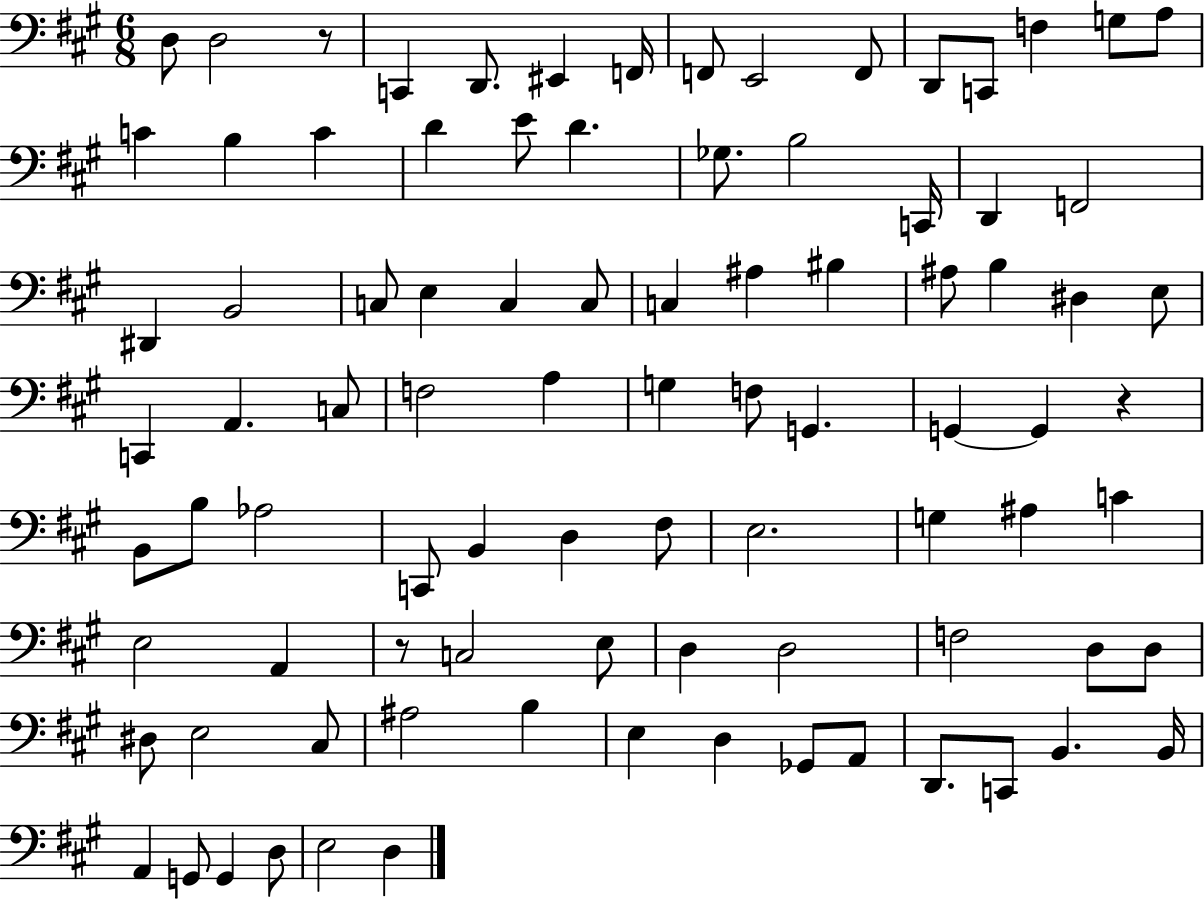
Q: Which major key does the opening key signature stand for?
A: A major